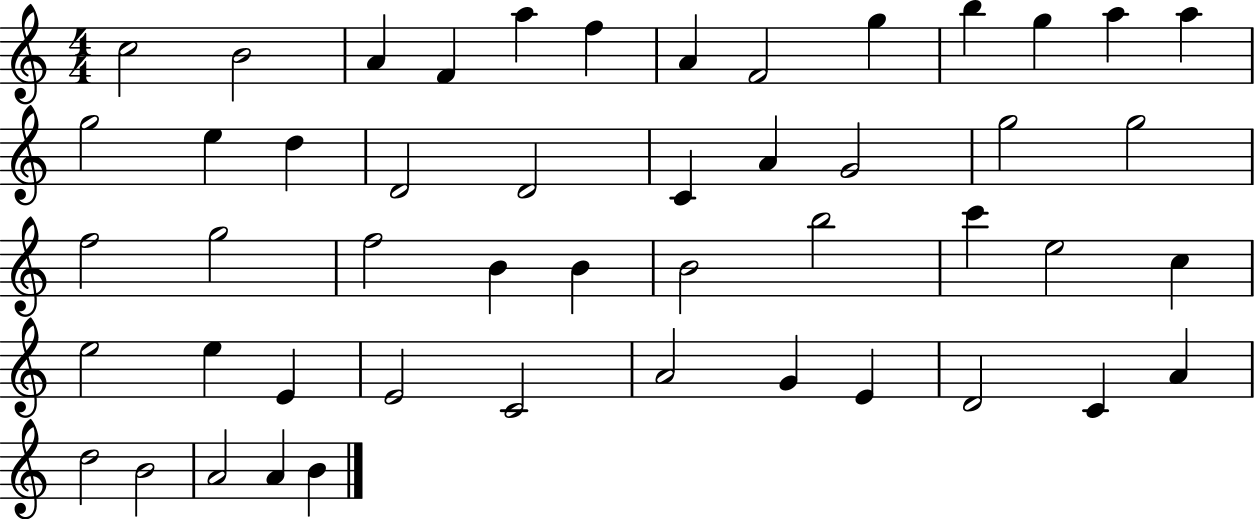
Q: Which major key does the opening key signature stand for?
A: C major